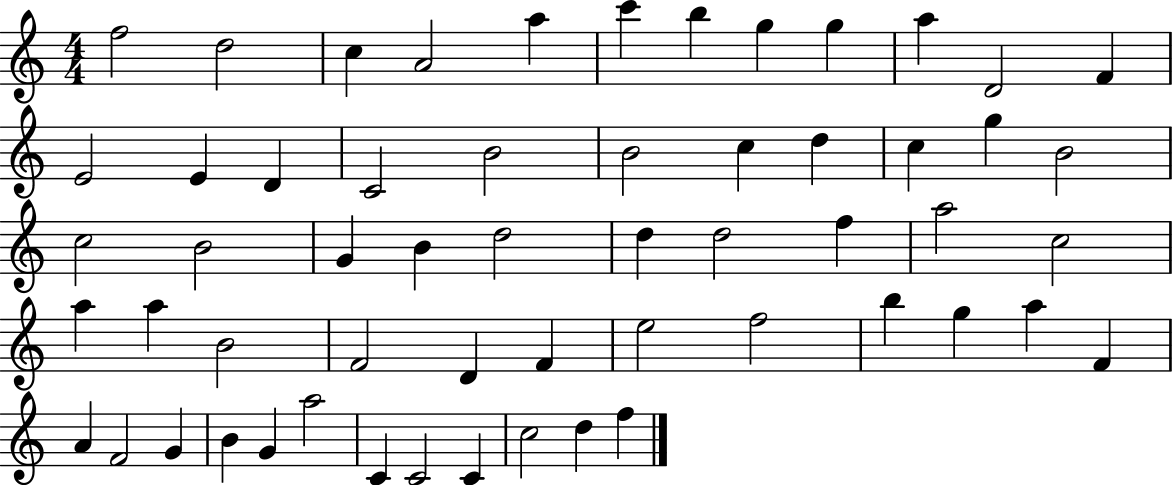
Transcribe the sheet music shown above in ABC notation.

X:1
T:
M:4/4
L:1/8
K:C
f4 d4 | c2 A4 a2 | c'2 b2 g2 g2 | a2 D4 F2 |
E4 E2 D2 | C4 B4 | B4 c2 d2 | c2 g2 B4 |
c4 B4 | G2 B2 d4 | d2 d4 f2 | a4 c4 |
a2 a2 B4 | F4 D2 F2 | e4 f4 | b2 g2 a2 F2 |
A2 F4 G2 | B2 G2 a4 | C2 C4 C2 | c4 d2 f2 |]